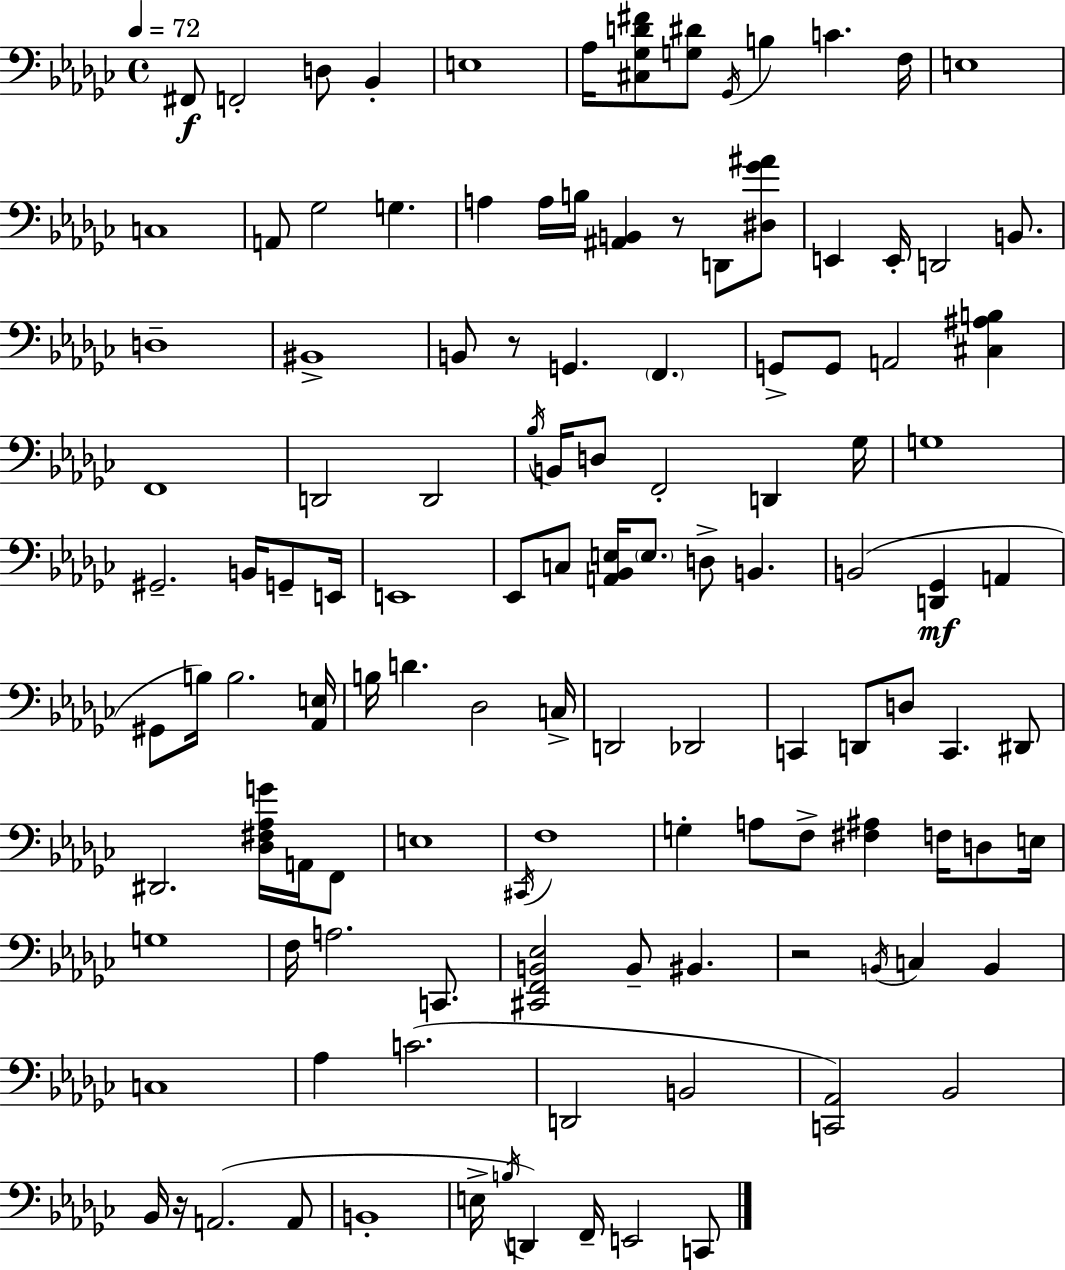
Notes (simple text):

F#2/e F2/h D3/e Bb2/q E3/w Ab3/s [C#3,Gb3,D4,F#4]/e [G3,D#4]/e {Gb2/s} B3/q C4/q. F3/s E3/w C3/w A2/e Gb3/h G3/q. A3/q A3/s B3/s [A#2,B2]/q R/e D2/e [D#3,Gb4,A#4]/e E2/q E2/s D2/h B2/e. D3/w B#2/w B2/e R/e G2/q. F2/q. G2/e G2/e A2/h [C#3,A#3,B3]/q F2/w D2/h D2/h {Bb3/s} B2/s D3/e F2/h D2/q Gb3/s G3/w G#2/h. B2/s G2/e E2/s E2/w Eb2/e C3/e [A2,Bb2,E3]/s E3/e. D3/e B2/q. B2/h [D2,Gb2]/q A2/q G#2/e B3/s B3/h. [Ab2,E3]/s B3/s D4/q. Db3/h C3/s D2/h Db2/h C2/q D2/e D3/e C2/q. D#2/e D#2/h. [Db3,F#3,Ab3,G4]/s A2/s F2/e E3/w {C#2/s} F3/w G3/q A3/e F3/e [F#3,A#3]/q F3/s D3/e E3/s G3/w F3/s A3/h. C2/e. [C#2,F2,B2,Eb3]/h B2/e B#2/q. R/h {B2/s} C3/q B2/q C3/w Ab3/q C4/h. D2/h B2/h [C2,Ab2]/h Bb2/h Bb2/s R/s A2/h. A2/e B2/w E3/s {B3/s} D2/q F2/s E2/h C2/e